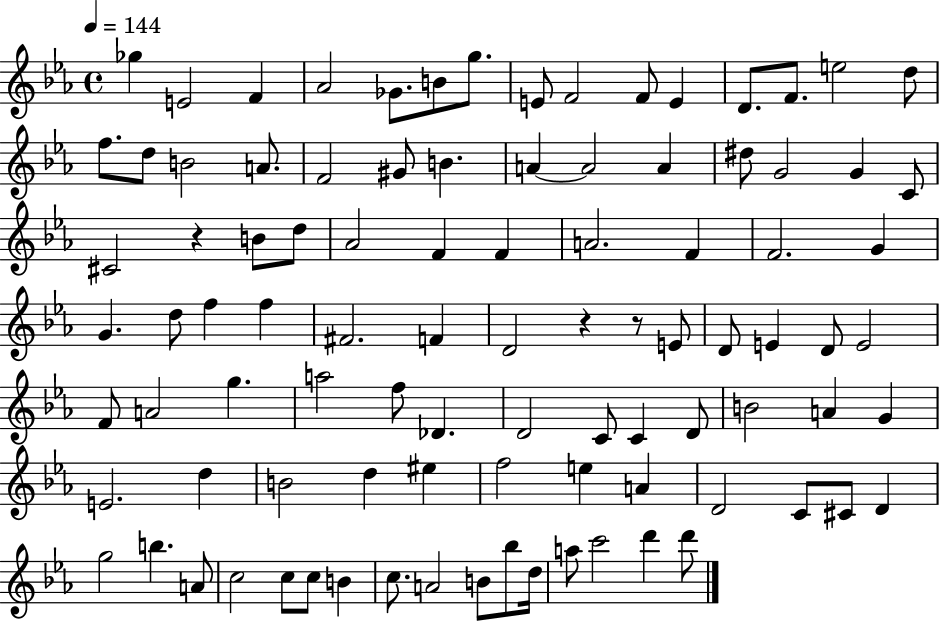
Gb5/q E4/h F4/q Ab4/h Gb4/e. B4/e G5/e. E4/e F4/h F4/e E4/q D4/e. F4/e. E5/h D5/e F5/e. D5/e B4/h A4/e. F4/h G#4/e B4/q. A4/q A4/h A4/q D#5/e G4/h G4/q C4/e C#4/h R/q B4/e D5/e Ab4/h F4/q F4/q A4/h. F4/q F4/h. G4/q G4/q. D5/e F5/q F5/q F#4/h. F4/q D4/h R/q R/e E4/e D4/e E4/q D4/e E4/h F4/e A4/h G5/q. A5/h F5/e Db4/q. D4/h C4/e C4/q D4/e B4/h A4/q G4/q E4/h. D5/q B4/h D5/q E#5/q F5/h E5/q A4/q D4/h C4/e C#4/e D4/q G5/h B5/q. A4/e C5/h C5/e C5/e B4/q C5/e. A4/h B4/e Bb5/e D5/s A5/e C6/h D6/q D6/e